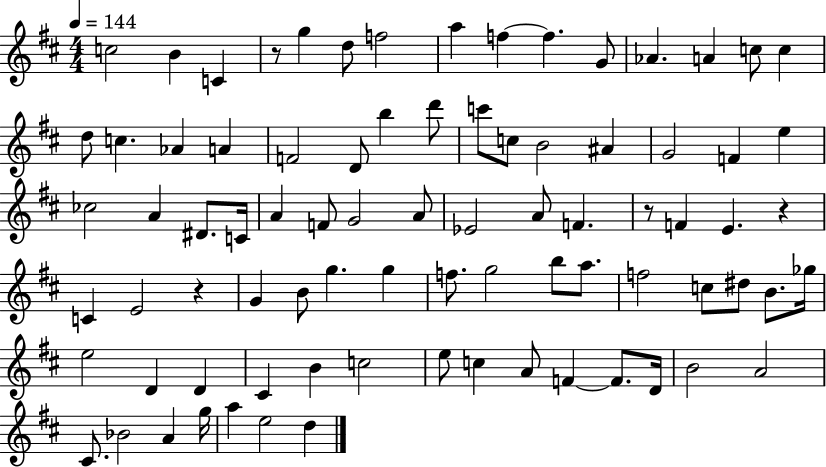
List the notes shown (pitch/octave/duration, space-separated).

C5/h B4/q C4/q R/e G5/q D5/e F5/h A5/q F5/q F5/q. G4/e Ab4/q. A4/q C5/e C5/q D5/e C5/q. Ab4/q A4/q F4/h D4/e B5/q D6/e C6/e C5/e B4/h A#4/q G4/h F4/q E5/q Cb5/h A4/q D#4/e. C4/s A4/q F4/e G4/h A4/e Eb4/h A4/e F4/q. R/e F4/q E4/q. R/q C4/q E4/h R/q G4/q B4/e G5/q. G5/q F5/e. G5/h B5/e A5/e. F5/h C5/e D#5/e B4/e. Gb5/s E5/h D4/q D4/q C#4/q B4/q C5/h E5/e C5/q A4/e F4/q F4/e. D4/s B4/h A4/h C#4/e. Bb4/h A4/q G5/s A5/q E5/h D5/q